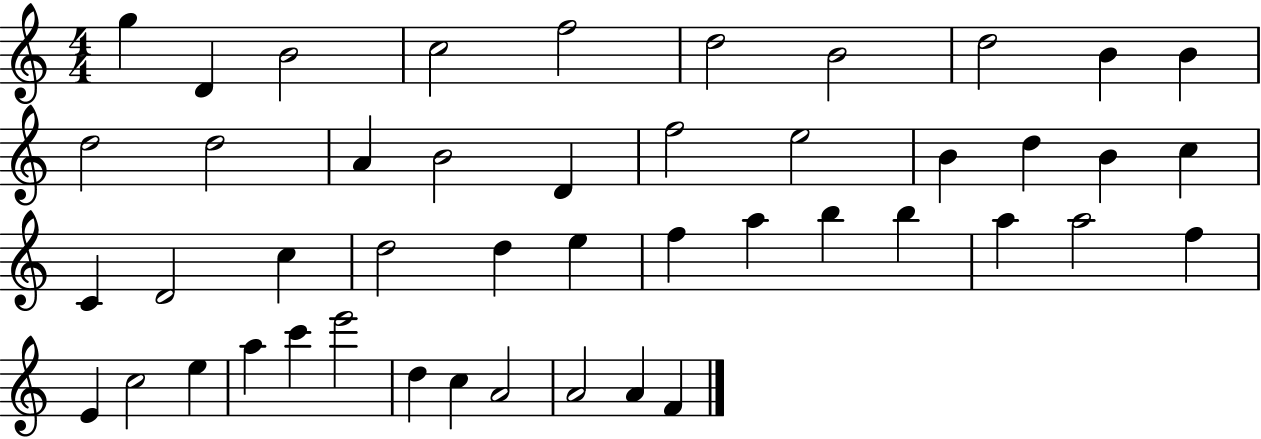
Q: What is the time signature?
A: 4/4